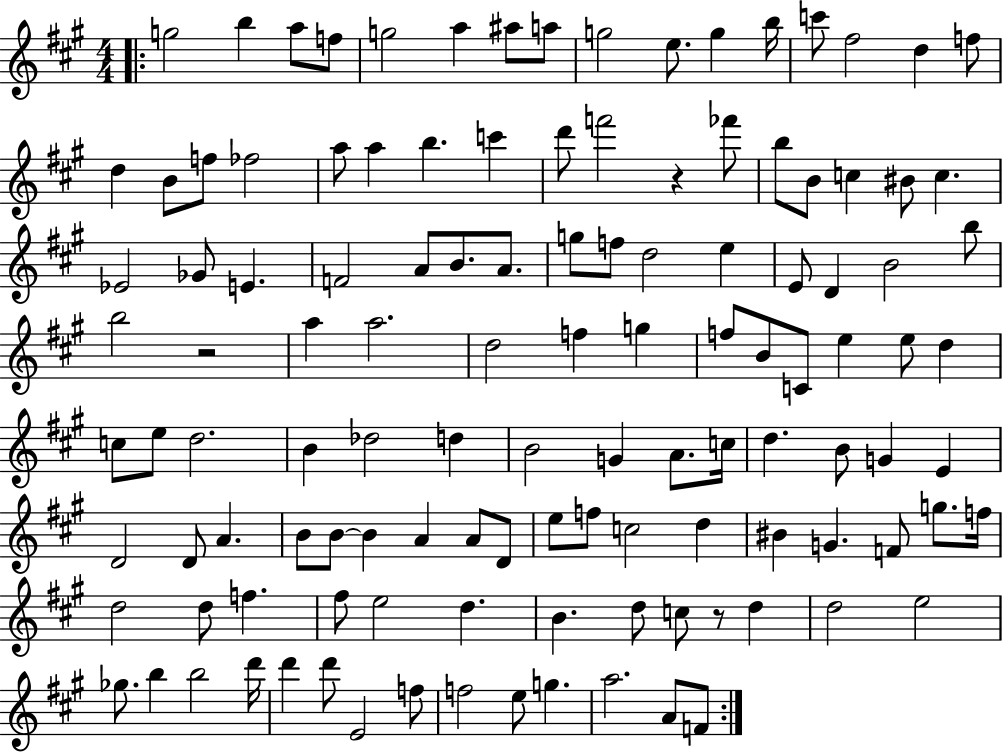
{
  \clef treble
  \numericTimeSignature
  \time 4/4
  \key a \major
  \repeat volta 2 { \bar ".|:" g''2 b''4 a''8 f''8 | g''2 a''4 ais''8 a''8 | g''2 e''8. g''4 b''16 | c'''8 fis''2 d''4 f''8 | \break d''4 b'8 f''8 fes''2 | a''8 a''4 b''4. c'''4 | d'''8 f'''2 r4 fes'''8 | b''8 b'8 c''4 bis'8 c''4. | \break ees'2 ges'8 e'4. | f'2 a'8 b'8. a'8. | g''8 f''8 d''2 e''4 | e'8 d'4 b'2 b''8 | \break b''2 r2 | a''4 a''2. | d''2 f''4 g''4 | f''8 b'8 c'8 e''4 e''8 d''4 | \break c''8 e''8 d''2. | b'4 des''2 d''4 | b'2 g'4 a'8. c''16 | d''4. b'8 g'4 e'4 | \break d'2 d'8 a'4. | b'8 b'8~ b'4 a'4 a'8 d'8 | e''8 f''8 c''2 d''4 | bis'4 g'4. f'8 g''8. f''16 | \break d''2 d''8 f''4. | fis''8 e''2 d''4. | b'4. d''8 c''8 r8 d''4 | d''2 e''2 | \break ges''8. b''4 b''2 d'''16 | d'''4 d'''8 e'2 f''8 | f''2 e''8 g''4. | a''2. a'8 f'8 | \break }
}